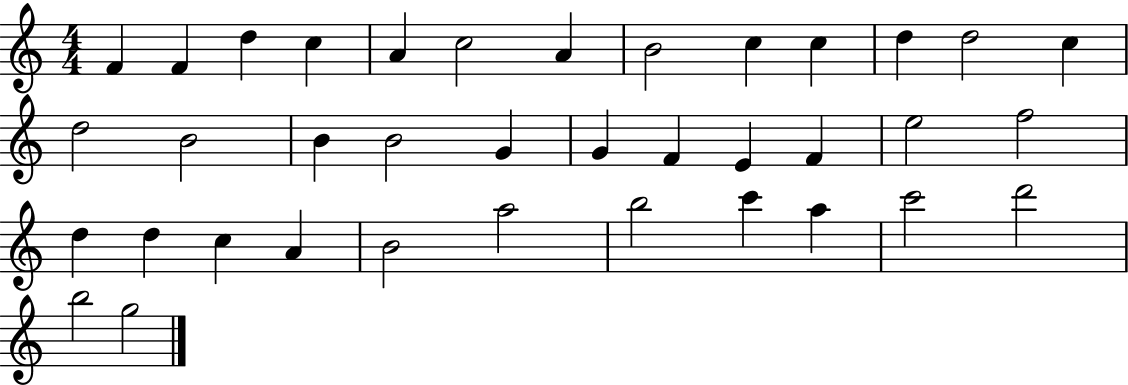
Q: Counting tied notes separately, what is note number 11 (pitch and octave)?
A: D5